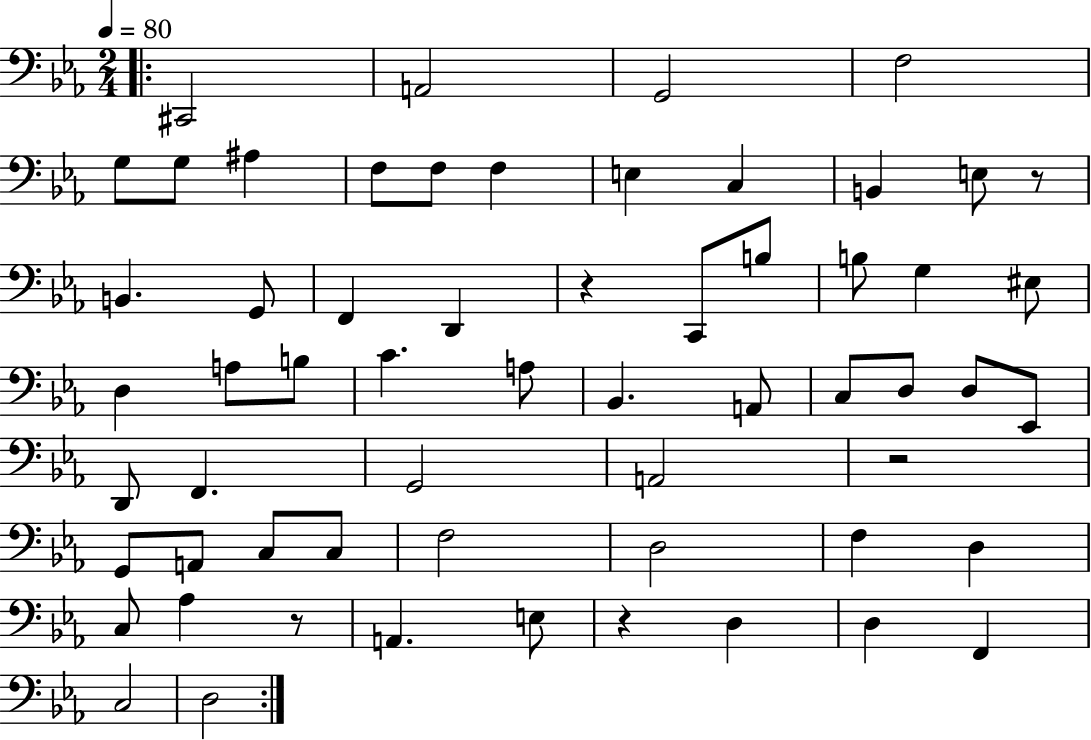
C#2/h A2/h G2/h F3/h G3/e G3/e A#3/q F3/e F3/e F3/q E3/q C3/q B2/q E3/e R/e B2/q. G2/e F2/q D2/q R/q C2/e B3/e B3/e G3/q E#3/e D3/q A3/e B3/e C4/q. A3/e Bb2/q. A2/e C3/e D3/e D3/e Eb2/e D2/e F2/q. G2/h A2/h R/h G2/e A2/e C3/e C3/e F3/h D3/h F3/q D3/q C3/e Ab3/q R/e A2/q. E3/e R/q D3/q D3/q F2/q C3/h D3/h